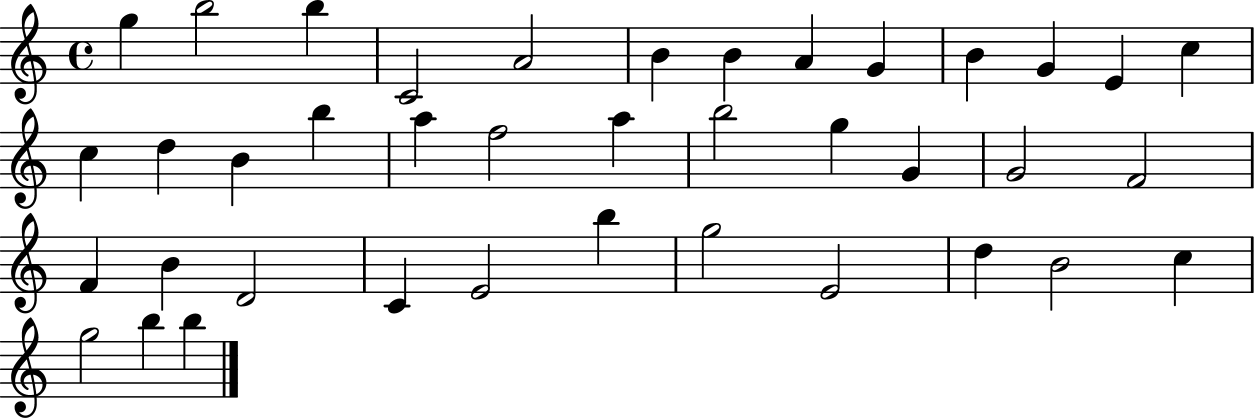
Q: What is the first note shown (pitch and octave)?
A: G5